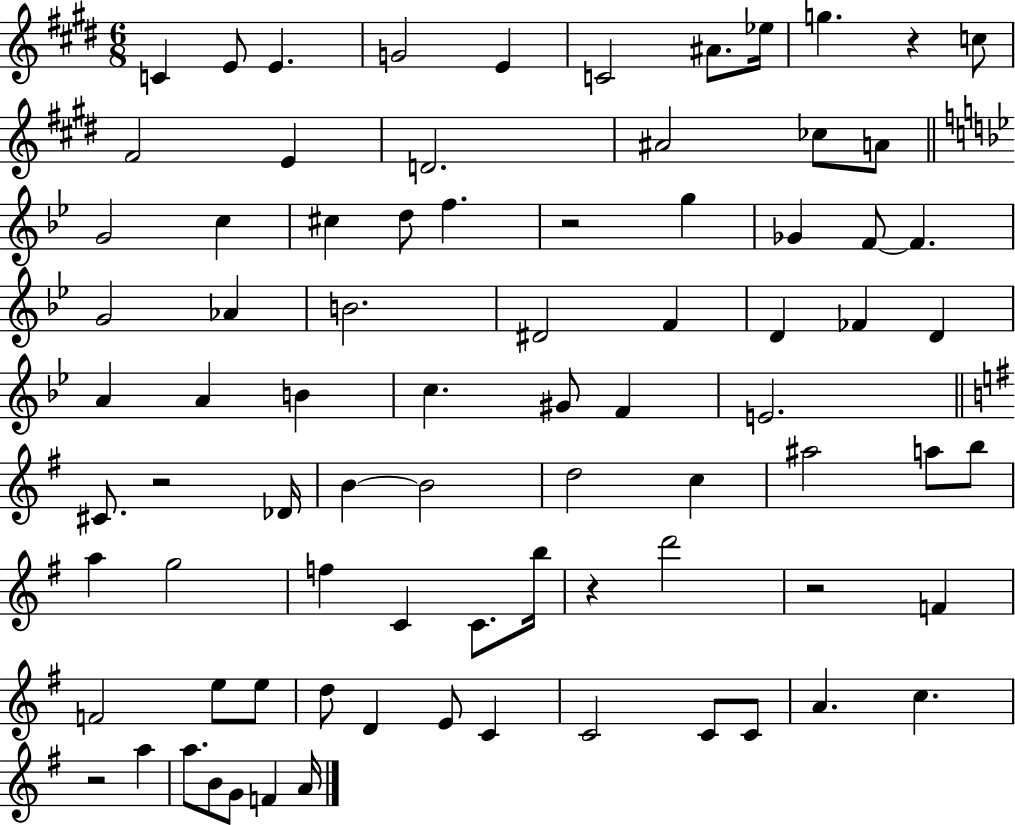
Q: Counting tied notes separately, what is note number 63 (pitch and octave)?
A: E4